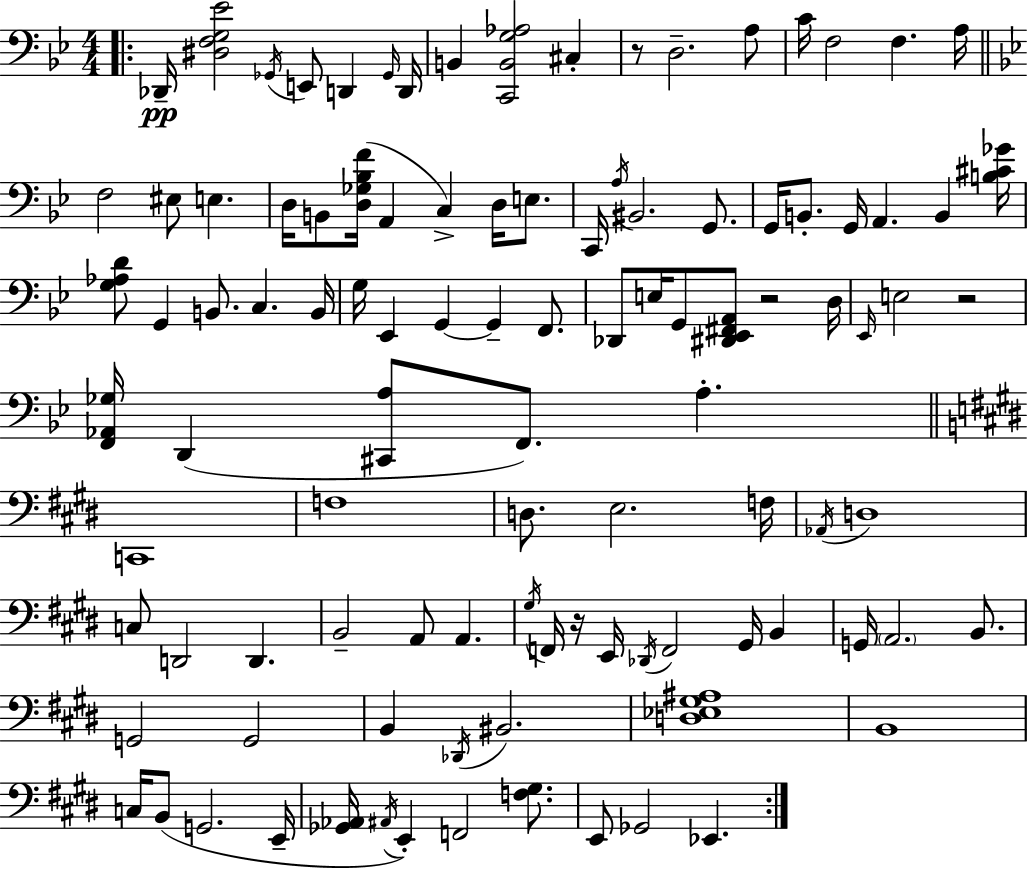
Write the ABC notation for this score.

X:1
T:
M:4/4
L:1/8
K:Bb clef=bass
|: !pp!!tenuto!_D,,/2 [^D,F,G,E]4 {/_G,,/2} =E,, =D,,2 {_G,,/2} =D,,/2 | =B,,2 [C,,=B,,G,_A,]4 .^C,2 | z !tenuto!D,6 A, | C/2 F,4 F,3 A,/2 ||
K:Bb clef=bass
F,4 ^E, =E,3 | D,/2 =B,, ([D,_G,_B,F]/2 A,,2 !accent!C,2) D,/2 =E,3/2 | C,,/2 {/A,/2} ^B,,6 G,,3/2 | G,,/2 .=B,,3/2 G,,/2 A,,3 =B,,2 [=B,^C_G]/2 |
[G,_A,D] G,,2 =B,,3/2 C,3 =B,,/2 | G,/2 E,,2 G,,2- !tenuto!G,,2 F,,3/2 | _D,, =E,/2 G,, [^D,,_E,,^F,,A,,] z4 =D,/2 | {E,,/2} =E,4 z4 |
[F,,_A,,_G,]/2 (D,,2 [^C,,=A,] F,,3/2) .=A,3 ||
K:E clef=bass
=C,,8 | =F,8 | =D,3/2 E,6 =F,/2 | {/_A,,/2} =D,8 |
=C, =D,,4 =D,,3 | !tenuto!B,,4 A,, A,,3 | {/G,/2} =F,,/2 z/2 E,,/2 {/_D,,/2} =F,,4 G,,/2 B,,2 | =G,,/2 A,,6 B,,3/2 |
=G,,4 =G,,4 | B,,2 {/_D,,/2} ^B,,6 | [=D,_E,G,^A,]8 | B,,8 |
=C,/2 (B,, =G,,6 !tenuto!E,,/2 | [_G,,_A,,]/2 {/^A,,/2} .E,,2) =F,,4 [=F,^G,]3/2 | E,, _G,,4 _E,,3 :|